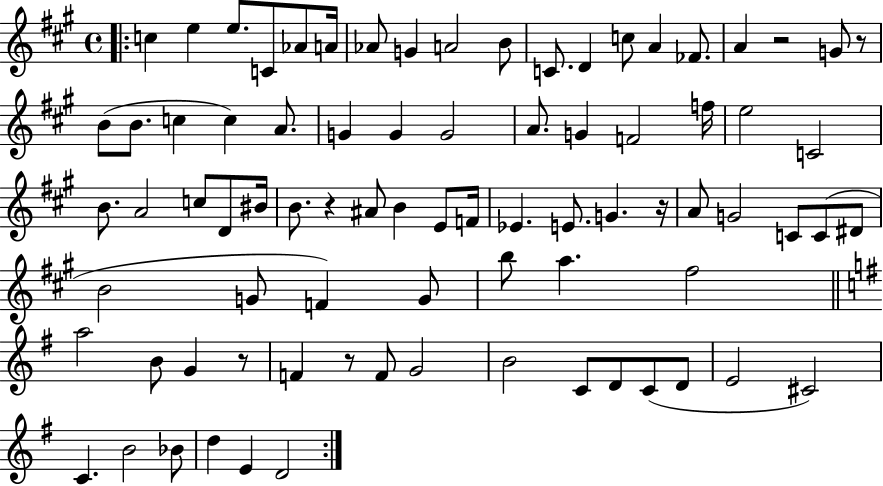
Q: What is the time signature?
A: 4/4